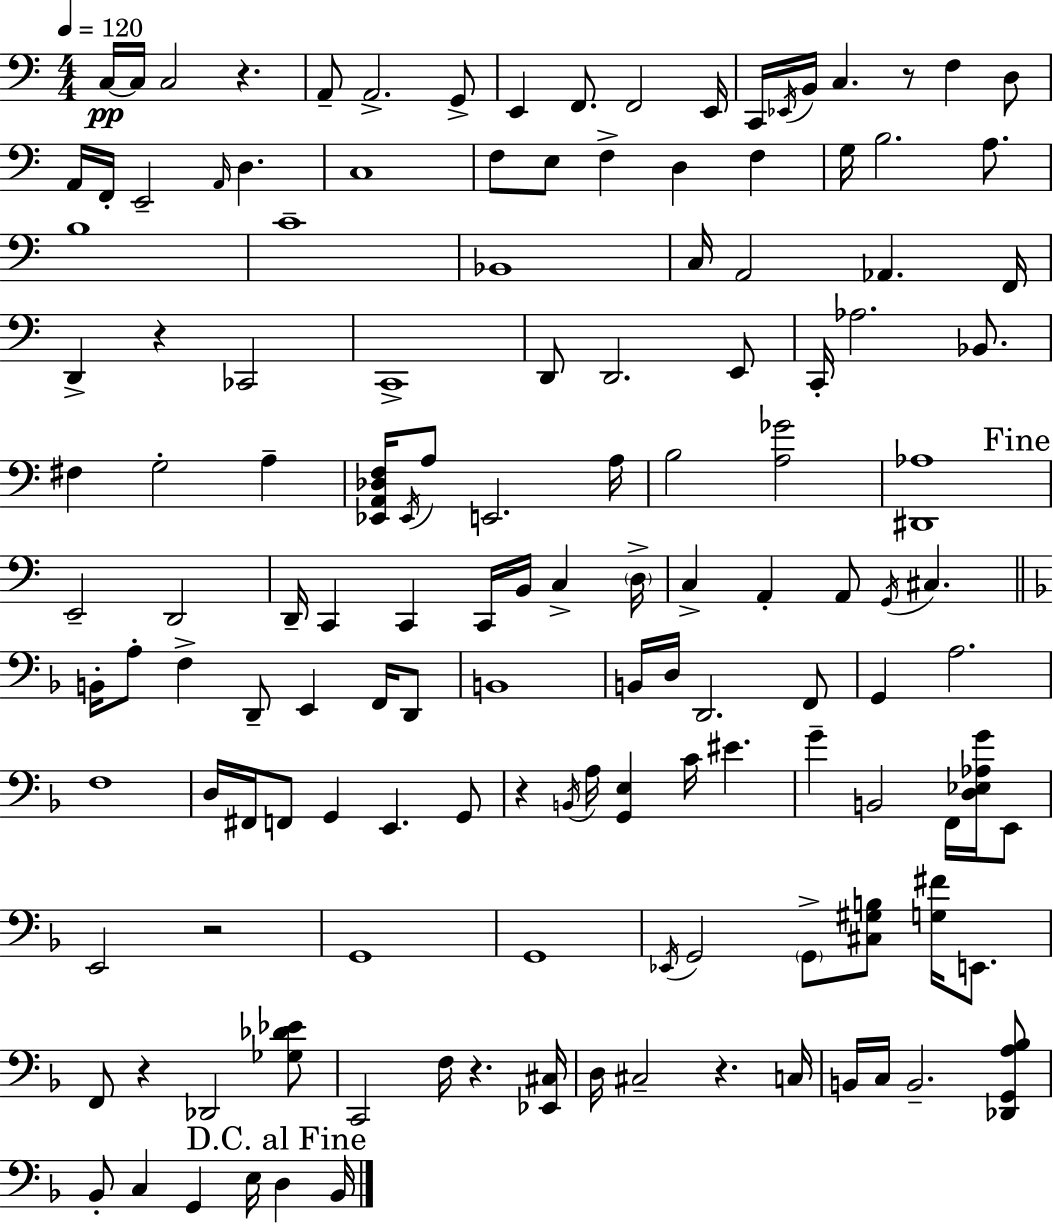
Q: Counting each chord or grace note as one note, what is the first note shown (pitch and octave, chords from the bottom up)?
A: C3